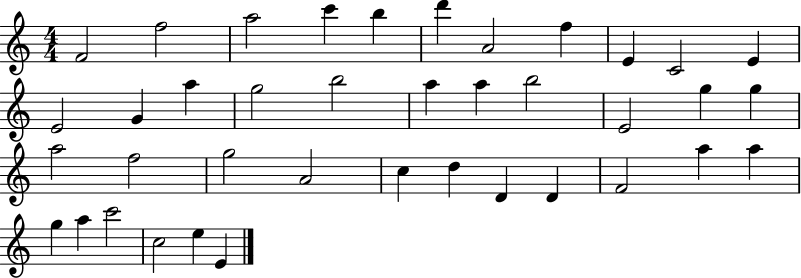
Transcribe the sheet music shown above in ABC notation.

X:1
T:
M:4/4
L:1/8
K:C
F4 f4 | a4 c'2 b2 | d'2 A4 f2 | E2 C4 E2 |
E4 G2 a2 | g4 b4 | a2 a2 b4 | E4 g2 g2 |
a4 f4 | g4 A4 | c2 d2 D2 D2 | F4 a2 a2 |
g2 a2 c'4 | c4 e2 E2 |]